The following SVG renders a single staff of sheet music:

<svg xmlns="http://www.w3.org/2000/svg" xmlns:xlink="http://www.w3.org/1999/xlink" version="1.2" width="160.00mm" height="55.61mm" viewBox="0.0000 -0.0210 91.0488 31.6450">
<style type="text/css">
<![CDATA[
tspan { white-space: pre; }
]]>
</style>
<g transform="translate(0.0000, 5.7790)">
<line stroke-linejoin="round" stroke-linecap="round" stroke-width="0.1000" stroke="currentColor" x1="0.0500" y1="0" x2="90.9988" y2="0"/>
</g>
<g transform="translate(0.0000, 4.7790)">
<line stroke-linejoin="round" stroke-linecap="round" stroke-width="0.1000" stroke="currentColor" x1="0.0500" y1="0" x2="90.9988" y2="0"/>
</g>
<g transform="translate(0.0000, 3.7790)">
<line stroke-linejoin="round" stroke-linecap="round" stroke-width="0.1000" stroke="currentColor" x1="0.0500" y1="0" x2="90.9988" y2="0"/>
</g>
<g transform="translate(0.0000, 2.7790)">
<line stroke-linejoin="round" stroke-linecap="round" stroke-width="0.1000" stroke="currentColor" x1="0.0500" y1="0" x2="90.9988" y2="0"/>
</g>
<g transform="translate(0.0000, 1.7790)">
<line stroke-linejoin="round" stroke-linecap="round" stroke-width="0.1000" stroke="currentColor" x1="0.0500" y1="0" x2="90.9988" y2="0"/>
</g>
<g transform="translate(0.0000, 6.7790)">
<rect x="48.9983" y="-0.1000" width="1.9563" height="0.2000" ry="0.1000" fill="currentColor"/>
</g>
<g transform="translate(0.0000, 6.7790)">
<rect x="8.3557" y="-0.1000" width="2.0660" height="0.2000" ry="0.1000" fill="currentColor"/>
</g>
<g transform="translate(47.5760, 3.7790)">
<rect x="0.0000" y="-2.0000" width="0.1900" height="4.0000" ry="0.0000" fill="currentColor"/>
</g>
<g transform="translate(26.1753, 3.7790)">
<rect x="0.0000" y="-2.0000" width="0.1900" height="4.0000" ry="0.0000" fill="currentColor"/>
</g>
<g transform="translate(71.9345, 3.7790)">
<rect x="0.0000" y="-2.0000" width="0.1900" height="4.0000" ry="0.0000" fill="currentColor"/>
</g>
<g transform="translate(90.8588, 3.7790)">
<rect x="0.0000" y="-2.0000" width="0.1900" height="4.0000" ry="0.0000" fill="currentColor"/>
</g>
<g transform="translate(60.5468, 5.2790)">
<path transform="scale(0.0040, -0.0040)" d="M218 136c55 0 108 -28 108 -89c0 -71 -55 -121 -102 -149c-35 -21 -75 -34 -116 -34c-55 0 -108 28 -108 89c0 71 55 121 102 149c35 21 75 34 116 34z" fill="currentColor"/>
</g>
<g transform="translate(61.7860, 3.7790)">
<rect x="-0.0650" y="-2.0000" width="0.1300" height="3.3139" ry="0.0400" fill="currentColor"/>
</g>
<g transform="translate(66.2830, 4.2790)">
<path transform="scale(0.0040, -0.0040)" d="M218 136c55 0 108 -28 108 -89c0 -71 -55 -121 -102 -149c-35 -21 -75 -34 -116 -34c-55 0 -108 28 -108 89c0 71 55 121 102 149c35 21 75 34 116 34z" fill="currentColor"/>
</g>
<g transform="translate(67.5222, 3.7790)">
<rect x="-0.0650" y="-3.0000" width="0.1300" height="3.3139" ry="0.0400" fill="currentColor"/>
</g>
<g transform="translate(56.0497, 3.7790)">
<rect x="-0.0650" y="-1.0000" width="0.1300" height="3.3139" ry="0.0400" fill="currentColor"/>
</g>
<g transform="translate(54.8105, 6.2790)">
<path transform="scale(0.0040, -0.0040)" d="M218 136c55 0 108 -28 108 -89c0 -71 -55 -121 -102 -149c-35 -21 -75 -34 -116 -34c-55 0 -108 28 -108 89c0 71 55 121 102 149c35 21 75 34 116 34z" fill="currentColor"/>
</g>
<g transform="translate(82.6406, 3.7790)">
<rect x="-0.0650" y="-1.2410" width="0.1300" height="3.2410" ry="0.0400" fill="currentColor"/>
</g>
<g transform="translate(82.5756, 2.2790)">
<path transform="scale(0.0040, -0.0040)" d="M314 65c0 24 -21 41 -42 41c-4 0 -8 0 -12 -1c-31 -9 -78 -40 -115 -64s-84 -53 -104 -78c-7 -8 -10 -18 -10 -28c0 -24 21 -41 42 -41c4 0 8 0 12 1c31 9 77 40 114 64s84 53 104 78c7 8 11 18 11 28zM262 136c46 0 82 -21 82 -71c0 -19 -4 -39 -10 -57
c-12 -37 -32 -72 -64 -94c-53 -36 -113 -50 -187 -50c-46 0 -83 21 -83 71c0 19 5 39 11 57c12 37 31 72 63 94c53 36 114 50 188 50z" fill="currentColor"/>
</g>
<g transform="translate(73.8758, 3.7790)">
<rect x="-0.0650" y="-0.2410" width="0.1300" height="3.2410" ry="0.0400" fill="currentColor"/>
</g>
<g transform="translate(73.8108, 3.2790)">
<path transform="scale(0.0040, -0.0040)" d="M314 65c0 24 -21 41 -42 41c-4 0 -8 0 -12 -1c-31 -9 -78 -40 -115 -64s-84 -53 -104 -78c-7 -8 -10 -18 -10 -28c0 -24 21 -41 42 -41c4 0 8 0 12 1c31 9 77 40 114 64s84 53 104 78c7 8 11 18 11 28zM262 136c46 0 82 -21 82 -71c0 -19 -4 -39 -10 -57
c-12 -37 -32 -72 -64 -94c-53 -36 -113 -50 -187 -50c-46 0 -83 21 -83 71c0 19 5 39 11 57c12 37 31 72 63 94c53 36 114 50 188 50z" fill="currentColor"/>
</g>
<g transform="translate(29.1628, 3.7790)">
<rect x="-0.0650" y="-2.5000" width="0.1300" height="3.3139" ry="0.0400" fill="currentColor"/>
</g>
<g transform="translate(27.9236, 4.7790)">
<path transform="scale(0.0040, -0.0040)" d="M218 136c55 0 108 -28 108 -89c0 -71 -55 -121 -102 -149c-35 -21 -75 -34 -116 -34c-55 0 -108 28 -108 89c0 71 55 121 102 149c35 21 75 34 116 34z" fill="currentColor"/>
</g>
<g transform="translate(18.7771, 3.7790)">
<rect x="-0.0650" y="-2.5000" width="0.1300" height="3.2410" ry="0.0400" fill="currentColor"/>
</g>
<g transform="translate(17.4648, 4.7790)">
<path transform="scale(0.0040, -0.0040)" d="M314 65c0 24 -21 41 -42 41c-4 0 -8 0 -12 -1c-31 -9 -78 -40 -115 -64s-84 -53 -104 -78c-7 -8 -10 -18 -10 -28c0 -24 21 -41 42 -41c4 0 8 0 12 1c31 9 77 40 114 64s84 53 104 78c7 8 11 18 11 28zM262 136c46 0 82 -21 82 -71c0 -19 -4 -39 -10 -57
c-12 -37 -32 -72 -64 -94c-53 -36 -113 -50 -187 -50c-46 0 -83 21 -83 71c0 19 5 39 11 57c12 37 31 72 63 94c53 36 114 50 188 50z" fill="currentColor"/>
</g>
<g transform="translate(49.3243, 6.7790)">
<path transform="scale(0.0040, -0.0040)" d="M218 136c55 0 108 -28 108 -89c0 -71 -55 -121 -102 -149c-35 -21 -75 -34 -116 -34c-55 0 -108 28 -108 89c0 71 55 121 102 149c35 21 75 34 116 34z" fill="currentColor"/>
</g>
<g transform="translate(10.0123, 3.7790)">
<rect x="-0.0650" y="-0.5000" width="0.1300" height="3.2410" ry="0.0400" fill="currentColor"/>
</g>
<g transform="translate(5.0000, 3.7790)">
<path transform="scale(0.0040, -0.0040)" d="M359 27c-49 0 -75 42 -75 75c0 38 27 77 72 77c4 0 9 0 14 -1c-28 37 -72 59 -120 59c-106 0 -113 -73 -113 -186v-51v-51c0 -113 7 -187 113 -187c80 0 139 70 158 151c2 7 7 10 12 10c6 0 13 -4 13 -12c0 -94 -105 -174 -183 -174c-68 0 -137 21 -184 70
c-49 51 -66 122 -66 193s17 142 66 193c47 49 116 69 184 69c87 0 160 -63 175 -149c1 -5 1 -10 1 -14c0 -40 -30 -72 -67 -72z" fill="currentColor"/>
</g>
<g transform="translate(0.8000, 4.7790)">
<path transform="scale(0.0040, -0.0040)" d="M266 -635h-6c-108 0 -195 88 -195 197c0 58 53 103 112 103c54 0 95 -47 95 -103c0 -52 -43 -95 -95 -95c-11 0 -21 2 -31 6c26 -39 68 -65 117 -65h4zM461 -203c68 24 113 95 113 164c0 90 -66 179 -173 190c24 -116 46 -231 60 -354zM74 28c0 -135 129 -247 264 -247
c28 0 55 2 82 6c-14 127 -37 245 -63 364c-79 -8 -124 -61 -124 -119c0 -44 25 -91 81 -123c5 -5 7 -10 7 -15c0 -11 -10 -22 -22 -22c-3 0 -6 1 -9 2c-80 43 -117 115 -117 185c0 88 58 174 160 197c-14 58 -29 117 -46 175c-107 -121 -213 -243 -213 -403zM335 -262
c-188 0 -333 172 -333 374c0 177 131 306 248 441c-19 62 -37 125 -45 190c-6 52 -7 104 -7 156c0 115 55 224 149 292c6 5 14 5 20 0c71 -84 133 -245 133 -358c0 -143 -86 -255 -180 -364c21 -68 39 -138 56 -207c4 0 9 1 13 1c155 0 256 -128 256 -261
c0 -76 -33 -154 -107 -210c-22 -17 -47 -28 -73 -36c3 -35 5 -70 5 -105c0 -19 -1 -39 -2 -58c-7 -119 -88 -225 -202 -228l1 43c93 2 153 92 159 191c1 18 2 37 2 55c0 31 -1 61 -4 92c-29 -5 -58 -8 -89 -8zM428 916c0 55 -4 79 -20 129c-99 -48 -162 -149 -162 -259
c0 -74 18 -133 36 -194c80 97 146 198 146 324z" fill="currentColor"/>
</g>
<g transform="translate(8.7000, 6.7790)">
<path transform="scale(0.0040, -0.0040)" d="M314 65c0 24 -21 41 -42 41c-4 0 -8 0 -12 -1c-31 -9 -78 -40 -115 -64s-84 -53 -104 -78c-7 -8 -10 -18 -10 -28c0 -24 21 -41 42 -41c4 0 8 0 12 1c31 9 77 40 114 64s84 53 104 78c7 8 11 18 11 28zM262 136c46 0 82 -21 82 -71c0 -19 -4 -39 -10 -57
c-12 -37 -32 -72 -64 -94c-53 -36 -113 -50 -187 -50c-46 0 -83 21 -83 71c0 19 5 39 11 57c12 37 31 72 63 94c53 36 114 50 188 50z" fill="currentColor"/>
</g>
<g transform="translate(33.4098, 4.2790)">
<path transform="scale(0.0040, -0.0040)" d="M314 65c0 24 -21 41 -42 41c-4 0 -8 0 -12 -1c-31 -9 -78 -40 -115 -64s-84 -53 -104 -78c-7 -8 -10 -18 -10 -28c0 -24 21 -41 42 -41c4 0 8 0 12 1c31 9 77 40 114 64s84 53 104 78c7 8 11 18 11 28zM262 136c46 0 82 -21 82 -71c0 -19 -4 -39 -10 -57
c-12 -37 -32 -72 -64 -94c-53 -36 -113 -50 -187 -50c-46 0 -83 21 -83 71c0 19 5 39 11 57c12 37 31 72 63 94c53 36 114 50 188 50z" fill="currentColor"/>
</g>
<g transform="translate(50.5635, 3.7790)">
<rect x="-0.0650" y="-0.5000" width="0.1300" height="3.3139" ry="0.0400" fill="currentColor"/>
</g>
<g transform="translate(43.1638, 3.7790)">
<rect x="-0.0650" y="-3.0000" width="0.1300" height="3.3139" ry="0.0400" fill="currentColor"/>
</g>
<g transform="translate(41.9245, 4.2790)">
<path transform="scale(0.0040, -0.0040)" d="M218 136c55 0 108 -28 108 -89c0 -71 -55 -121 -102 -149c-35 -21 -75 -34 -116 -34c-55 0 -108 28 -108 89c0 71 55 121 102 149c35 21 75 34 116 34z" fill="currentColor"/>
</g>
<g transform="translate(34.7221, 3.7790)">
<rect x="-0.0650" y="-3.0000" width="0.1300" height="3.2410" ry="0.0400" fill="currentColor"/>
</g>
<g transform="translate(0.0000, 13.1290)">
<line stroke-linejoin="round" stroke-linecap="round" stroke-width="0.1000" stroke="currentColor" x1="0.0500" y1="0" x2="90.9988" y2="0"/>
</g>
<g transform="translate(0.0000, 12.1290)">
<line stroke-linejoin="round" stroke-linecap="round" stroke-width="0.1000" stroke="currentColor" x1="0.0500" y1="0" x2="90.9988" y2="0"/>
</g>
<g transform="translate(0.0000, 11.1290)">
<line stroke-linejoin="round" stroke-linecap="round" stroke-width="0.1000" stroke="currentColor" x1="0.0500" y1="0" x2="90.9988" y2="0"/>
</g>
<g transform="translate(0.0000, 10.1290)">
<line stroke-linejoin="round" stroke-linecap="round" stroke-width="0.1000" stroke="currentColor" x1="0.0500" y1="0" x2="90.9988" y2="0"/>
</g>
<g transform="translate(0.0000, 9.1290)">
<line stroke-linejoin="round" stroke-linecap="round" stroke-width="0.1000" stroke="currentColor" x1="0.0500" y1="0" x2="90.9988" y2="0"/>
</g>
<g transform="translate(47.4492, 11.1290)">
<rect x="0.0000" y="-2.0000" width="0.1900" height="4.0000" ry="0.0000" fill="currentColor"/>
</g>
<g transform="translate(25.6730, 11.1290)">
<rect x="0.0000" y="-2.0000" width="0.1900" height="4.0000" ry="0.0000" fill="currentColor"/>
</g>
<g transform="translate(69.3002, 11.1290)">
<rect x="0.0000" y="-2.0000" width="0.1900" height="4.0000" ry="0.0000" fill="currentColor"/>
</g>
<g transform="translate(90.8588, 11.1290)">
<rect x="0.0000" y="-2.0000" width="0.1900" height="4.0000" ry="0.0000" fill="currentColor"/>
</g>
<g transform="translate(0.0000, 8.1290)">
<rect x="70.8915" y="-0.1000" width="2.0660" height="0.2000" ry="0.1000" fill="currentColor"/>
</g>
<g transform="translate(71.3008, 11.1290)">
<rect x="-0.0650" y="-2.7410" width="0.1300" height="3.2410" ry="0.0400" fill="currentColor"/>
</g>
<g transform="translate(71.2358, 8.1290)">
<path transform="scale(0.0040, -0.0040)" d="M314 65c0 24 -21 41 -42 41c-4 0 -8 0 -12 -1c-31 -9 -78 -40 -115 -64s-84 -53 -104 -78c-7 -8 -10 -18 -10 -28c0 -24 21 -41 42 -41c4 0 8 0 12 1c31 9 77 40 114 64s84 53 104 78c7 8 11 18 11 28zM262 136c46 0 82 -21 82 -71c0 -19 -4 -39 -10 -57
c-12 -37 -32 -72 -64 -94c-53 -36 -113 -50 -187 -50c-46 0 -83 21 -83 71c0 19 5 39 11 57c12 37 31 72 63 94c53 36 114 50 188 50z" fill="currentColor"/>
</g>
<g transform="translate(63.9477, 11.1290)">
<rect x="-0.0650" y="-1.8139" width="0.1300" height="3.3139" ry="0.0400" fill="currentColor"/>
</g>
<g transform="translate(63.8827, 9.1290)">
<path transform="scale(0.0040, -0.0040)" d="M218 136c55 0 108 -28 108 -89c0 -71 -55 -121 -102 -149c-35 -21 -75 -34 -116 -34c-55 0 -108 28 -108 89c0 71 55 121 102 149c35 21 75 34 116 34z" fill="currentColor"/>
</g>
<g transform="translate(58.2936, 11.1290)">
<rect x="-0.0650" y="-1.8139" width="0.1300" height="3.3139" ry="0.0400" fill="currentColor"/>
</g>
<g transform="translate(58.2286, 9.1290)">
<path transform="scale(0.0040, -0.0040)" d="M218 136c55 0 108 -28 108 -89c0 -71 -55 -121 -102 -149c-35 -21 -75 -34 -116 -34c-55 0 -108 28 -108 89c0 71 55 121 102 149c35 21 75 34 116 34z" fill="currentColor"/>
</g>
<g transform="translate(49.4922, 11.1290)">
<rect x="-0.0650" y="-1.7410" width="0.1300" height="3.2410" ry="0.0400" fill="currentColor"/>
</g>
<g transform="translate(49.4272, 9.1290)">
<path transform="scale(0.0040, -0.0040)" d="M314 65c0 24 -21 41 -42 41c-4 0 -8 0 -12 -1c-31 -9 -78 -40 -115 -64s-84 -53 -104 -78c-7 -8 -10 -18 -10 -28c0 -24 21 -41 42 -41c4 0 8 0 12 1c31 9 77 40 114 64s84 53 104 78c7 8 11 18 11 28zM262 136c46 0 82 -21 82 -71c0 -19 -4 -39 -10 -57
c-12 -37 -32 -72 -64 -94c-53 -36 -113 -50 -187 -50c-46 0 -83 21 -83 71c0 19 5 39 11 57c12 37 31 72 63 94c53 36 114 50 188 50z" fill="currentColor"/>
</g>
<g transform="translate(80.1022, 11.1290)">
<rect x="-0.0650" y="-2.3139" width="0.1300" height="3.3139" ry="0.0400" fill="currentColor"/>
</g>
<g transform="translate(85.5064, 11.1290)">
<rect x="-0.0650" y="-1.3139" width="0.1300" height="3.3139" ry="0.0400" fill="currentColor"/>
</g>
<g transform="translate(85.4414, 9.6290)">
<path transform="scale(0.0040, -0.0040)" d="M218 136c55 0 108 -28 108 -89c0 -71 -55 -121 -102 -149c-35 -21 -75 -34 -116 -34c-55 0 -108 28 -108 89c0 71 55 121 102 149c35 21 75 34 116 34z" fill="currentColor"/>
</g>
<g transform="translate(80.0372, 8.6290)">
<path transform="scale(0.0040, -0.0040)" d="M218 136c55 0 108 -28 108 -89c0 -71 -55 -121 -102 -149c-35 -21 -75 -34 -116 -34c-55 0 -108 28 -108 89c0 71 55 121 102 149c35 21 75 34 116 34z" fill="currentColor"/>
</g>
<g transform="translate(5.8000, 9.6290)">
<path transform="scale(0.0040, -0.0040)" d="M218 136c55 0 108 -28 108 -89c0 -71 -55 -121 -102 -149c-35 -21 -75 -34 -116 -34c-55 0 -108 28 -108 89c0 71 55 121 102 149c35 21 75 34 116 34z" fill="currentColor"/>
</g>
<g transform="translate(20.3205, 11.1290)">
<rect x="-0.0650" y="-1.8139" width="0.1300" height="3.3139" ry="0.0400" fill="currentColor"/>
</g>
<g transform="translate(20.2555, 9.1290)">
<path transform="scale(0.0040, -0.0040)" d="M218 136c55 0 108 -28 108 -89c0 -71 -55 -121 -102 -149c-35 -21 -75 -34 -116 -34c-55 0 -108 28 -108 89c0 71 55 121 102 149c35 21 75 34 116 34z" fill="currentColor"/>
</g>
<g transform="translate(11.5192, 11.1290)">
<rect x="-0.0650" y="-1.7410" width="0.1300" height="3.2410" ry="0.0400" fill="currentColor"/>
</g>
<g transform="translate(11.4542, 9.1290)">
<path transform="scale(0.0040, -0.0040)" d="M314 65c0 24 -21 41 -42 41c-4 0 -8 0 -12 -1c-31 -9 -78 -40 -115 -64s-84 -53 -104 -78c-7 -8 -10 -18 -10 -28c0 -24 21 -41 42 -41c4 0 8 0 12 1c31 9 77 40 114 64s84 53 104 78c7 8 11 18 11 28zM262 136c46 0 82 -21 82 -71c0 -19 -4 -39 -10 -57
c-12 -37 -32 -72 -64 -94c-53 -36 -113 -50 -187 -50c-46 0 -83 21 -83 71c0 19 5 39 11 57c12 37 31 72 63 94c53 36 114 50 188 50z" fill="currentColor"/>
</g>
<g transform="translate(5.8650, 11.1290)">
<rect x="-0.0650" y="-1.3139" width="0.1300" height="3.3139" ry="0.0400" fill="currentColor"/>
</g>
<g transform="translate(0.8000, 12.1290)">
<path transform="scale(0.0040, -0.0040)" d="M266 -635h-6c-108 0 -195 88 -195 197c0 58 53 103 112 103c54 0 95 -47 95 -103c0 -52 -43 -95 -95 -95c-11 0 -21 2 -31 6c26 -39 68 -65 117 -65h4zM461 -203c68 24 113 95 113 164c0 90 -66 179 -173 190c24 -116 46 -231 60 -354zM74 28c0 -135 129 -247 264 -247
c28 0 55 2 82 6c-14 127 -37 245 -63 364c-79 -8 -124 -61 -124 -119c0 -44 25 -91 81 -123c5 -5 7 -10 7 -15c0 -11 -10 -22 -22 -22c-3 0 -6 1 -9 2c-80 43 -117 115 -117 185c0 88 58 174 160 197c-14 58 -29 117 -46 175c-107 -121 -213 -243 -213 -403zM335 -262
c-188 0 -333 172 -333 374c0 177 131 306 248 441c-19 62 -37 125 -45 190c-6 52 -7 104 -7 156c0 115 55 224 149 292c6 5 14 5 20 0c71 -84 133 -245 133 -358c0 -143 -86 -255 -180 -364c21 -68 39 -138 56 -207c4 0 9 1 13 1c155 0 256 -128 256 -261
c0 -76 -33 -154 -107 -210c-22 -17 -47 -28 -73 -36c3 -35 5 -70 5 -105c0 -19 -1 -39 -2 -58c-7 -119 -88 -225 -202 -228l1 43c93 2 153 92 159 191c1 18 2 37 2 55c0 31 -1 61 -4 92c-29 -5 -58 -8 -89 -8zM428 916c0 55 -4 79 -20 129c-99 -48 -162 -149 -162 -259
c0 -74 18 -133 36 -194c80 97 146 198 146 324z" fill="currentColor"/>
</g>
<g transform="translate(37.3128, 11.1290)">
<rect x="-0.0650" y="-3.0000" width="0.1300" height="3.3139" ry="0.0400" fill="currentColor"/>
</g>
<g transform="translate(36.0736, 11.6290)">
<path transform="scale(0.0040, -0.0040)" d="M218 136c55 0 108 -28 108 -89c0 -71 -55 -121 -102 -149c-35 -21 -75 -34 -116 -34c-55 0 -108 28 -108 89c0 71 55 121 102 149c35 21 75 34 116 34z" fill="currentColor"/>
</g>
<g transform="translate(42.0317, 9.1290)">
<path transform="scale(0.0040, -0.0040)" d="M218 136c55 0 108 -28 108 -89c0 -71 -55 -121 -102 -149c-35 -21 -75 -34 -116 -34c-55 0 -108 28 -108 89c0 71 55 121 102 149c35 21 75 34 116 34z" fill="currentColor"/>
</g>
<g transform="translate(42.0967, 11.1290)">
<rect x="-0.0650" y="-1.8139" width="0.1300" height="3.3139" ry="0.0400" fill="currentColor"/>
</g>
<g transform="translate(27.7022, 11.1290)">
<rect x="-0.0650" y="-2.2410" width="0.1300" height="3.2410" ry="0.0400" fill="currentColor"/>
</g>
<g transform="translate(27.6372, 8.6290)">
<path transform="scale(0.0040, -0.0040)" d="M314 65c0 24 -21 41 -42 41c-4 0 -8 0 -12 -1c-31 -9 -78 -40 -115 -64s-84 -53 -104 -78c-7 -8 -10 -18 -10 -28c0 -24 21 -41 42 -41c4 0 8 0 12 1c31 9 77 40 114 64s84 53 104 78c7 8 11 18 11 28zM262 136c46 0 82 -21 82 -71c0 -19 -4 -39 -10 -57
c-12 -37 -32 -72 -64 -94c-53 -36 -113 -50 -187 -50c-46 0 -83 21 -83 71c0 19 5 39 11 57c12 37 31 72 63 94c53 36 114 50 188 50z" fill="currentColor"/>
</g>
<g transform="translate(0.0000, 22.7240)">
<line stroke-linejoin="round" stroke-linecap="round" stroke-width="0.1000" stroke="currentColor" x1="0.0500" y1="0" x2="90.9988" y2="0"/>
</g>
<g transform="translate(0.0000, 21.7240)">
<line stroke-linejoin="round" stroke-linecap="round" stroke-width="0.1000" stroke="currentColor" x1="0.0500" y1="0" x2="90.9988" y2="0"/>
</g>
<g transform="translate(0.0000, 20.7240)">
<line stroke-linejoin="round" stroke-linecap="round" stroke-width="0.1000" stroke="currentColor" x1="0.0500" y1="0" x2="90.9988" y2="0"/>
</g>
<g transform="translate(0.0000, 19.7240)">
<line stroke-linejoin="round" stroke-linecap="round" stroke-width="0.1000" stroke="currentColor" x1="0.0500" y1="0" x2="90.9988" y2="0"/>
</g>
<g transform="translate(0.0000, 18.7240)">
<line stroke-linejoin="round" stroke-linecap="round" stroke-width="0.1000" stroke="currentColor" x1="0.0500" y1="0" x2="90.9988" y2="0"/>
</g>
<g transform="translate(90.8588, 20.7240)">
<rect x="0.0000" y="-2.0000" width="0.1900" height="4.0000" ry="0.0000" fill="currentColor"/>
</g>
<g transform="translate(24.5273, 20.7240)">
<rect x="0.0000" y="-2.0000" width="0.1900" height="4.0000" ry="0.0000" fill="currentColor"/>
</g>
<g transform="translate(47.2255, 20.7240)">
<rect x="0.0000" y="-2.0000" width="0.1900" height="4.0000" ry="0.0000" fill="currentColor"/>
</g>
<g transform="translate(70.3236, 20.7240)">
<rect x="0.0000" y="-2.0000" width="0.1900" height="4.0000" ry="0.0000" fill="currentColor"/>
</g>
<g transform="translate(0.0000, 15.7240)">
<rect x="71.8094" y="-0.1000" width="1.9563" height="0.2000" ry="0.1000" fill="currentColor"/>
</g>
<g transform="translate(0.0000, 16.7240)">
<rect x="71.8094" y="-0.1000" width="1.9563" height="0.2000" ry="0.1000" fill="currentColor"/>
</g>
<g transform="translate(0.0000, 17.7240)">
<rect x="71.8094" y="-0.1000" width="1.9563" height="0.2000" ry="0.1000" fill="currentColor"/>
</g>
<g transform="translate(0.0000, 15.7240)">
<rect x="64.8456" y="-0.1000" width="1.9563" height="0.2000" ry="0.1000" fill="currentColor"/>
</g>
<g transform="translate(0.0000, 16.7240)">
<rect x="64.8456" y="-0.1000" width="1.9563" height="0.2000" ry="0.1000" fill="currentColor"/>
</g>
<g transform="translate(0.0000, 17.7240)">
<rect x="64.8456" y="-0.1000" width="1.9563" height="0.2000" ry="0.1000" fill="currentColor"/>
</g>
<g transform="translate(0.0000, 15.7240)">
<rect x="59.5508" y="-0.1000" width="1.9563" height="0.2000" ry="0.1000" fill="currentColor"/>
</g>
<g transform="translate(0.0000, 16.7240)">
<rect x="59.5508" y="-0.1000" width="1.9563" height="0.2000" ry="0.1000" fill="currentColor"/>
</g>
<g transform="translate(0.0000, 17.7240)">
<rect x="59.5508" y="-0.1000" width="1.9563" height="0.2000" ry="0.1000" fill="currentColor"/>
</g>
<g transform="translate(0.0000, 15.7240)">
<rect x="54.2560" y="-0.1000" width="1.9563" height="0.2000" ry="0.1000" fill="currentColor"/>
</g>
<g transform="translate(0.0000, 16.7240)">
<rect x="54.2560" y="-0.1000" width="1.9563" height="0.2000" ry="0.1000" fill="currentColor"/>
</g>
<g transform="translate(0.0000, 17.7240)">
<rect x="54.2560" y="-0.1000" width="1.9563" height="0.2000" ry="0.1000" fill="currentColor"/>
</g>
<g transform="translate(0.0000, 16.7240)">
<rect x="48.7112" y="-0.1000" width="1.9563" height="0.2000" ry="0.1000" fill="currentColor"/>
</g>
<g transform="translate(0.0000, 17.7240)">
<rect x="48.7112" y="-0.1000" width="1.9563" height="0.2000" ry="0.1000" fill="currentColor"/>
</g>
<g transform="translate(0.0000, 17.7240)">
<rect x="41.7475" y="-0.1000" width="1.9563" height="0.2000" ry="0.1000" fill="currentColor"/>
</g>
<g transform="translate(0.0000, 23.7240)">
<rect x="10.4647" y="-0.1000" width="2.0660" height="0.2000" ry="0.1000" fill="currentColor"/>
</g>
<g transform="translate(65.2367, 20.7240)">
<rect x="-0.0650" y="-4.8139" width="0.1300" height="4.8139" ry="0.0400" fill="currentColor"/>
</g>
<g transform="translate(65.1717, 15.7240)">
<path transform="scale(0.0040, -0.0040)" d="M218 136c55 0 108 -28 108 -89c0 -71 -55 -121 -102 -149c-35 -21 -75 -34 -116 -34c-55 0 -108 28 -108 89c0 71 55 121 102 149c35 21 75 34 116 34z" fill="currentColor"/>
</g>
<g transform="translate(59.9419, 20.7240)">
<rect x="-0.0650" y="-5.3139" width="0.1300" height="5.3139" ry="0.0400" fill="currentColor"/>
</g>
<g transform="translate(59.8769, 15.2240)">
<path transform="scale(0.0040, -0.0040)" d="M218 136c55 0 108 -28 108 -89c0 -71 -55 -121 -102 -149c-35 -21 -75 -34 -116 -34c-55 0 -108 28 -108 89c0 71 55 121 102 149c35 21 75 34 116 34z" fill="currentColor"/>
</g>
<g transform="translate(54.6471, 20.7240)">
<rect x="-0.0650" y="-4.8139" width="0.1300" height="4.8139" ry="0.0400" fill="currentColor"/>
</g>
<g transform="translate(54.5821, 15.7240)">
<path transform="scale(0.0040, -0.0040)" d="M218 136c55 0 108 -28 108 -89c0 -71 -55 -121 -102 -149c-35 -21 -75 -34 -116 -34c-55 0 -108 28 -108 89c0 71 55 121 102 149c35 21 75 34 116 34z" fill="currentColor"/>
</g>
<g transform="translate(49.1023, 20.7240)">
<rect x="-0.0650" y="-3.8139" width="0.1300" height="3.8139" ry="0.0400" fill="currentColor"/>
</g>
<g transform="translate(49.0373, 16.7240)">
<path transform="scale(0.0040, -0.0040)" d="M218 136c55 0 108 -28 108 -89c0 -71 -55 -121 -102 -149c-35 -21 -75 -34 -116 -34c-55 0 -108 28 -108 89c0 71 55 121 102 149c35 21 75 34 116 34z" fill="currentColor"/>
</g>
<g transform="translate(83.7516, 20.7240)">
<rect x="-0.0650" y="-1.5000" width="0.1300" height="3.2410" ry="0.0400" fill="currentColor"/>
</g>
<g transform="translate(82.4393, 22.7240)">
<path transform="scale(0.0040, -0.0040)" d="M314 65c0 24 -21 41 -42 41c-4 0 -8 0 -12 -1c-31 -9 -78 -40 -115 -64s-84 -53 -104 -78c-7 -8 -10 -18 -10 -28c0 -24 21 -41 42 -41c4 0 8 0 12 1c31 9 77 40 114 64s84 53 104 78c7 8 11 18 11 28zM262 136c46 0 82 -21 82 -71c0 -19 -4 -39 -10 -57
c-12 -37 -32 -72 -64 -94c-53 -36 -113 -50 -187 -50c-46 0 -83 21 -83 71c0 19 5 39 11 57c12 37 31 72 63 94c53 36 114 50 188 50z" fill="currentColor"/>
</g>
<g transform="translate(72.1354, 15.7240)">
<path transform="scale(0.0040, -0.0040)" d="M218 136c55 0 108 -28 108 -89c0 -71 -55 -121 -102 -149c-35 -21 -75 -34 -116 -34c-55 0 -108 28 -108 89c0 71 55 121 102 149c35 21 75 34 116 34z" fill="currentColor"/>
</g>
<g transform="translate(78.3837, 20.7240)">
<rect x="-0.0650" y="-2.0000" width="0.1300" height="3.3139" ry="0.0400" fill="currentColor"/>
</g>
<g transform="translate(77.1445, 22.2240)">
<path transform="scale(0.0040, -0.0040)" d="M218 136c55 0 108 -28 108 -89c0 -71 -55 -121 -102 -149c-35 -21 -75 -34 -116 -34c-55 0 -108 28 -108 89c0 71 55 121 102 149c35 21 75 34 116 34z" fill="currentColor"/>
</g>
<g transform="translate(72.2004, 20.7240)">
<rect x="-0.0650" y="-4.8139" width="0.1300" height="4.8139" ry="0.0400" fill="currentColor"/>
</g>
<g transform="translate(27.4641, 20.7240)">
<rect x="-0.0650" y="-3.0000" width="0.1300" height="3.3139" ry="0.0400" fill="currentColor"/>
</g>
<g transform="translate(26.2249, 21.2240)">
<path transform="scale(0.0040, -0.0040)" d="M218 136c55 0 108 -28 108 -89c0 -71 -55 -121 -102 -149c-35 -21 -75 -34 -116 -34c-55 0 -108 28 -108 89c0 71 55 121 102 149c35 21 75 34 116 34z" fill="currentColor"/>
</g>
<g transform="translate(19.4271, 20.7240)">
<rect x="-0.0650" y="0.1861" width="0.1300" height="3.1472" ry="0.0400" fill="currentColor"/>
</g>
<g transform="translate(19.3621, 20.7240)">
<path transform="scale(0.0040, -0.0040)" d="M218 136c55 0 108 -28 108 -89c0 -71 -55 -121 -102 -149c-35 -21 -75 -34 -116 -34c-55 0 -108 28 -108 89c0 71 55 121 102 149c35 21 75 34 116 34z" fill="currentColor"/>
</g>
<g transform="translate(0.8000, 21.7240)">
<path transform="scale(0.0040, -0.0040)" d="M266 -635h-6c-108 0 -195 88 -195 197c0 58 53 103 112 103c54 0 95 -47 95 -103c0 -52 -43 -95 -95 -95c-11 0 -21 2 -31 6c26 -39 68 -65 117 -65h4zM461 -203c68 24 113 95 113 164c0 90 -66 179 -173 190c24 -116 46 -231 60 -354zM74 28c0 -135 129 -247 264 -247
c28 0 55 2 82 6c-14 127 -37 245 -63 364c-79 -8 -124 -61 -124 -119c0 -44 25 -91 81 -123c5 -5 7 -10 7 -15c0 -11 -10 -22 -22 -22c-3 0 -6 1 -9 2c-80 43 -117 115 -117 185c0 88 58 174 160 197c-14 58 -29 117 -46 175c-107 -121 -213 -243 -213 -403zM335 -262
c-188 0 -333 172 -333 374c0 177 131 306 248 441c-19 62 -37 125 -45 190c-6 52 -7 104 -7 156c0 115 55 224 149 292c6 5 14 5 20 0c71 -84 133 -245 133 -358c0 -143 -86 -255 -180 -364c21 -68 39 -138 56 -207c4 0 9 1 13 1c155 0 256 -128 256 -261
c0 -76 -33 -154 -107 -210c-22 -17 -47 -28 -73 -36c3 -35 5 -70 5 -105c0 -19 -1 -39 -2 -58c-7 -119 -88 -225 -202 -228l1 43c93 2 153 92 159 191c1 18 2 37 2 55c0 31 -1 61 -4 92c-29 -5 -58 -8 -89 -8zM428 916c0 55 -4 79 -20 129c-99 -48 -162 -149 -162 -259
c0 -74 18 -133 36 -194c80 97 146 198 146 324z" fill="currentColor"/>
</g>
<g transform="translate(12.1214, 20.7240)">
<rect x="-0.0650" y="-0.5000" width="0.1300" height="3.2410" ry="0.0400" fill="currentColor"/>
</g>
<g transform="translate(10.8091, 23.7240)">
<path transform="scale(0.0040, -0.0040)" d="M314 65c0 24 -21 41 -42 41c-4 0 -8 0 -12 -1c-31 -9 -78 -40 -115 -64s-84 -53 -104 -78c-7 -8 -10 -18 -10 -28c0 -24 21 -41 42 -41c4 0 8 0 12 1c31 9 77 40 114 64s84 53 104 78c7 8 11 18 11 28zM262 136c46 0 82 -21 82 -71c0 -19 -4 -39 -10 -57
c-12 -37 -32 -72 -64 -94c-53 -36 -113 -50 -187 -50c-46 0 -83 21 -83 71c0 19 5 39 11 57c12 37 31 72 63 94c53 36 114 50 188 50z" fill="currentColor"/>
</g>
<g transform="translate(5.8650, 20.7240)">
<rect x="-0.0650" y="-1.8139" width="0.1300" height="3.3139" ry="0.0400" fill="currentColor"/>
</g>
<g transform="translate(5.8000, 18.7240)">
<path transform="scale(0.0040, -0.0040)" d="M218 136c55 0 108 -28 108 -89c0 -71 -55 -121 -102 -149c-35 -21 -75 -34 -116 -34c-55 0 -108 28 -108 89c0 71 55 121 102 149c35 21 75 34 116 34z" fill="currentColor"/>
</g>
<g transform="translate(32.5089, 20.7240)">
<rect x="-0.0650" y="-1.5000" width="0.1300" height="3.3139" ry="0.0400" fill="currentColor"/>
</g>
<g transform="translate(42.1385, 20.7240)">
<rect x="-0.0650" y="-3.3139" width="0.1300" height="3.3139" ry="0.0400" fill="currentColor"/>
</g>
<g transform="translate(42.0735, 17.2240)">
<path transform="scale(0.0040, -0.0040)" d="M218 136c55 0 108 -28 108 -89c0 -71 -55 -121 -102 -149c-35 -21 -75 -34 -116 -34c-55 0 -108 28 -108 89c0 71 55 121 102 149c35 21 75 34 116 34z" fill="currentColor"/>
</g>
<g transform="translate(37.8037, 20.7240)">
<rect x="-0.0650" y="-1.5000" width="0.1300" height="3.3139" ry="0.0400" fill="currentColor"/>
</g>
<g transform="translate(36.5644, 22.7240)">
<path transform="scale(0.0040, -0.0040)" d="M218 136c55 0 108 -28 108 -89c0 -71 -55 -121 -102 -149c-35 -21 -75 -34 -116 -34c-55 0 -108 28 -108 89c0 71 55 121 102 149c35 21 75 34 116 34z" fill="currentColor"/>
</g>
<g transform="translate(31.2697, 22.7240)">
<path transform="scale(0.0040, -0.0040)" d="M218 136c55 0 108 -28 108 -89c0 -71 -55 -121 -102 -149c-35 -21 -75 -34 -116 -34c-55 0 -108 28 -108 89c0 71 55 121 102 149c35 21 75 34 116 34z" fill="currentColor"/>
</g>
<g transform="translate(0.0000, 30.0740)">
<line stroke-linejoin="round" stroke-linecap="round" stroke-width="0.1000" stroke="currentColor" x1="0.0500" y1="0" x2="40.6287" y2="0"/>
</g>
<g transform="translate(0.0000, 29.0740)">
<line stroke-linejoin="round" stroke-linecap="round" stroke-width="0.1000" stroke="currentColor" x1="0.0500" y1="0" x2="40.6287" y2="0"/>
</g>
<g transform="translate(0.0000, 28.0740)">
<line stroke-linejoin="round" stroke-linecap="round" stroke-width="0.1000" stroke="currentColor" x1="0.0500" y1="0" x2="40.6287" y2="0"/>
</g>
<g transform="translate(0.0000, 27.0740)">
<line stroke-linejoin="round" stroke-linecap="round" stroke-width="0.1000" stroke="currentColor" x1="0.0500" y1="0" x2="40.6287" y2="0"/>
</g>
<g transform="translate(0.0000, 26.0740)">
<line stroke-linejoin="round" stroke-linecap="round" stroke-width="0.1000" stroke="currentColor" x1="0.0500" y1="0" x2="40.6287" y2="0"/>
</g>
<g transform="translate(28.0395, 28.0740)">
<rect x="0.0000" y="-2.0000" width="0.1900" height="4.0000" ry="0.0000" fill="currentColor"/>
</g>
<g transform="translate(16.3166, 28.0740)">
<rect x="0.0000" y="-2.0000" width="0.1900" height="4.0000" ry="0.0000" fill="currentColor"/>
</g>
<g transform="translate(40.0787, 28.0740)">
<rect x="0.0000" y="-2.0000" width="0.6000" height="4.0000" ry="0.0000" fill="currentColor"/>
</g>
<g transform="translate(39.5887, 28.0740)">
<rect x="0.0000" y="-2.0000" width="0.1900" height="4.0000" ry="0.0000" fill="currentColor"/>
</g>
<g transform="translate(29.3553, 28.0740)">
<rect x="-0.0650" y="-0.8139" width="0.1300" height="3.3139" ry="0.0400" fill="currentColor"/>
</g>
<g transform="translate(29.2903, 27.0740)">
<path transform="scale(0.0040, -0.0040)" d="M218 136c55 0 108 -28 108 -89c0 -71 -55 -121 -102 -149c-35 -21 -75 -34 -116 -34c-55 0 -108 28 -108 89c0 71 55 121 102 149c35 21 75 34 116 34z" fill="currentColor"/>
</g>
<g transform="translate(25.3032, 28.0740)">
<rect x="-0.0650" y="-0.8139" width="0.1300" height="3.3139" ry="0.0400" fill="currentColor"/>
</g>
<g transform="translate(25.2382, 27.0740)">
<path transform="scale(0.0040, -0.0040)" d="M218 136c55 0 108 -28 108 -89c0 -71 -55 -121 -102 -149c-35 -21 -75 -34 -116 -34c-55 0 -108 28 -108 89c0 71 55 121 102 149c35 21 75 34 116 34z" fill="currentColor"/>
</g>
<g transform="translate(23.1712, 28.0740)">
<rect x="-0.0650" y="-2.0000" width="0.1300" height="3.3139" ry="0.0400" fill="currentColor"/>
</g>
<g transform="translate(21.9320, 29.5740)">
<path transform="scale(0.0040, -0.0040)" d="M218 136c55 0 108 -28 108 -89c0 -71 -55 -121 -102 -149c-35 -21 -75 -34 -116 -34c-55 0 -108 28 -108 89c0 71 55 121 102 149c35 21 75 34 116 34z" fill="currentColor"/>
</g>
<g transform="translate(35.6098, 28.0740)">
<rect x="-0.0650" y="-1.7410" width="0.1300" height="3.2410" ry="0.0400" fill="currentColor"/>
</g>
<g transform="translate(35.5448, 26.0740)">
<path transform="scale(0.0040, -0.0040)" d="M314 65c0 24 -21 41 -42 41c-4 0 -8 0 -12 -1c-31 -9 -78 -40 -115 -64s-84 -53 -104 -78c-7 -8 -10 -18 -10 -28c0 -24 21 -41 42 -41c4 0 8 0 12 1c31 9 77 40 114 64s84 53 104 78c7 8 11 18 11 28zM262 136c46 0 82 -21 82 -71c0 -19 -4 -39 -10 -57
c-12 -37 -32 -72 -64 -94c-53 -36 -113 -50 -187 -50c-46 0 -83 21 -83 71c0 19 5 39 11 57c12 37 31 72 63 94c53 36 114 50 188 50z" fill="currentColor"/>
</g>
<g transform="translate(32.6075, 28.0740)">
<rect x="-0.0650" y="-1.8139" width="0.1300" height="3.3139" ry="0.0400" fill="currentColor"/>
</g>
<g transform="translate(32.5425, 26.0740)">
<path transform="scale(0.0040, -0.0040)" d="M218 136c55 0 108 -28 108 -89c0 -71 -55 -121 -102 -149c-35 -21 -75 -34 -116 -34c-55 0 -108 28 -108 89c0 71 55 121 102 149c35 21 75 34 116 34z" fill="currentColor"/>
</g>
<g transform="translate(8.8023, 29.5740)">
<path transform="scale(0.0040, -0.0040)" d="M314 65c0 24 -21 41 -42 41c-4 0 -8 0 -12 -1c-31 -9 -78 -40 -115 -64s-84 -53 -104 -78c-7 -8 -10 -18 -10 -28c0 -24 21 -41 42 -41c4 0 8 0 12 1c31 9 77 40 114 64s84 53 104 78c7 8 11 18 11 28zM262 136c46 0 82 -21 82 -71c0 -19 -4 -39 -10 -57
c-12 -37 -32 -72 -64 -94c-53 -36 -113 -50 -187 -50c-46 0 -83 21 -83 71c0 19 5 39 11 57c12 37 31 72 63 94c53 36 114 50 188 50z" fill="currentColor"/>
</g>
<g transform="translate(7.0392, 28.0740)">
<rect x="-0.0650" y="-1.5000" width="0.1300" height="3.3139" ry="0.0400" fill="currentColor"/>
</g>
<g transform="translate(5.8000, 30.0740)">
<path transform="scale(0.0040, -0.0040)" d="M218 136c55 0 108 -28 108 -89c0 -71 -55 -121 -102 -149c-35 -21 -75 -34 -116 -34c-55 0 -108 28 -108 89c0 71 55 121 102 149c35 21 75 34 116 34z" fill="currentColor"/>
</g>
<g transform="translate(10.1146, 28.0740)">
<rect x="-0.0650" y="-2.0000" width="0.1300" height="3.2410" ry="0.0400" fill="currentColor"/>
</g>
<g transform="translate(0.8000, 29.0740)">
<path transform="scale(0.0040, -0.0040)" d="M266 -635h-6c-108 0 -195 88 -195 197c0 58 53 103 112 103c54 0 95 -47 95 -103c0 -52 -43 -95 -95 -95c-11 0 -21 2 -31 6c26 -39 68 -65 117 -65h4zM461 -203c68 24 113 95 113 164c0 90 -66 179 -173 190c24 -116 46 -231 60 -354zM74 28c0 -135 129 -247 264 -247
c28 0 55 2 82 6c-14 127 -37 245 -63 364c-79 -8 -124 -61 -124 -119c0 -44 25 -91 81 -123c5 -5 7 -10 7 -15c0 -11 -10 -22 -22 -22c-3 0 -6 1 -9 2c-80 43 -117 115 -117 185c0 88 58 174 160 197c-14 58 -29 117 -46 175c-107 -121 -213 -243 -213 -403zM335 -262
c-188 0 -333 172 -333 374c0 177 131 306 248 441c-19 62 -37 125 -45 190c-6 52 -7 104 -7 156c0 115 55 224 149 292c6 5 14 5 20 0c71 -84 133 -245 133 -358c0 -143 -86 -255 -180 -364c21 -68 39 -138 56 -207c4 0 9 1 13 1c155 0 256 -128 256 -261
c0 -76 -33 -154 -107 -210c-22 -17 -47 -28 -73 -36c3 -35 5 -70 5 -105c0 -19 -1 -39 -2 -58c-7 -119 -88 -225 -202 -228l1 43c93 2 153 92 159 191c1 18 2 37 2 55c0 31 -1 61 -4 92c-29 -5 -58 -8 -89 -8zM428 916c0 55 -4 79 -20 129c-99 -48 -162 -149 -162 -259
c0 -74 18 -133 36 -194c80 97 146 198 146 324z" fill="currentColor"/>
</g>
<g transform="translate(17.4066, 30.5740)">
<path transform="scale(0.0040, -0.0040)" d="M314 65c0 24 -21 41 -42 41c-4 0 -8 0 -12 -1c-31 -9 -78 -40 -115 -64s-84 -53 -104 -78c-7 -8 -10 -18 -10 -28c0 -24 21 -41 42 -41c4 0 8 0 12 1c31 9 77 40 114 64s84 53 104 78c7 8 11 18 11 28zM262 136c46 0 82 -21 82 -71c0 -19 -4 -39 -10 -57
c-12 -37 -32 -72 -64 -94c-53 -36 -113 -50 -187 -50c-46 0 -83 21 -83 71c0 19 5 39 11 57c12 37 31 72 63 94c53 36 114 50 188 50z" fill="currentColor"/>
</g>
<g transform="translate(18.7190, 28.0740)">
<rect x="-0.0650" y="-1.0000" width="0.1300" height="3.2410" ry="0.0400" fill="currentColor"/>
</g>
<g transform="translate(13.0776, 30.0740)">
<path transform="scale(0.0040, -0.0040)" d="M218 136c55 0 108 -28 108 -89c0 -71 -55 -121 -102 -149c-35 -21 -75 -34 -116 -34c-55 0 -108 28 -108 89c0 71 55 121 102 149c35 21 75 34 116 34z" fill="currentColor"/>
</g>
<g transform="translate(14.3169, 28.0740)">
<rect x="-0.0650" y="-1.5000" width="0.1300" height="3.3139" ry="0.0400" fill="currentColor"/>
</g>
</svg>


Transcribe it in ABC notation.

X:1
T:
M:C
L:1/8
K:C
C4 G4 | G2 A4 A2 | C2 D2 F2 A2 | c4 e4 |
e2 f4 f2 | g4 A2 f2 | f4 f2 f2 | a4 g2 e2 |
f2 C4 B2 | A2 E2 E2 b2 | c'2 e'2 f'2 e'2 | e'2 F2 E4 |
E2 F4 E2 | D4 F2 d2 | d2 f2 f4 |]